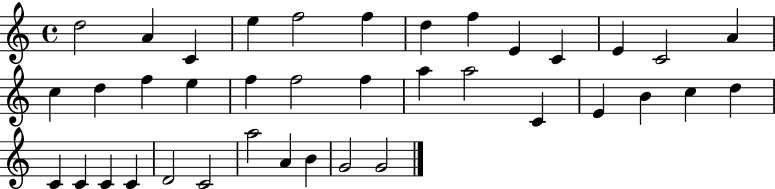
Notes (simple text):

D5/h A4/q C4/q E5/q F5/h F5/q D5/q F5/q E4/q C4/q E4/q C4/h A4/q C5/q D5/q F5/q E5/q F5/q F5/h F5/q A5/q A5/h C4/q E4/q B4/q C5/q D5/q C4/q C4/q C4/q C4/q D4/h C4/h A5/h A4/q B4/q G4/h G4/h